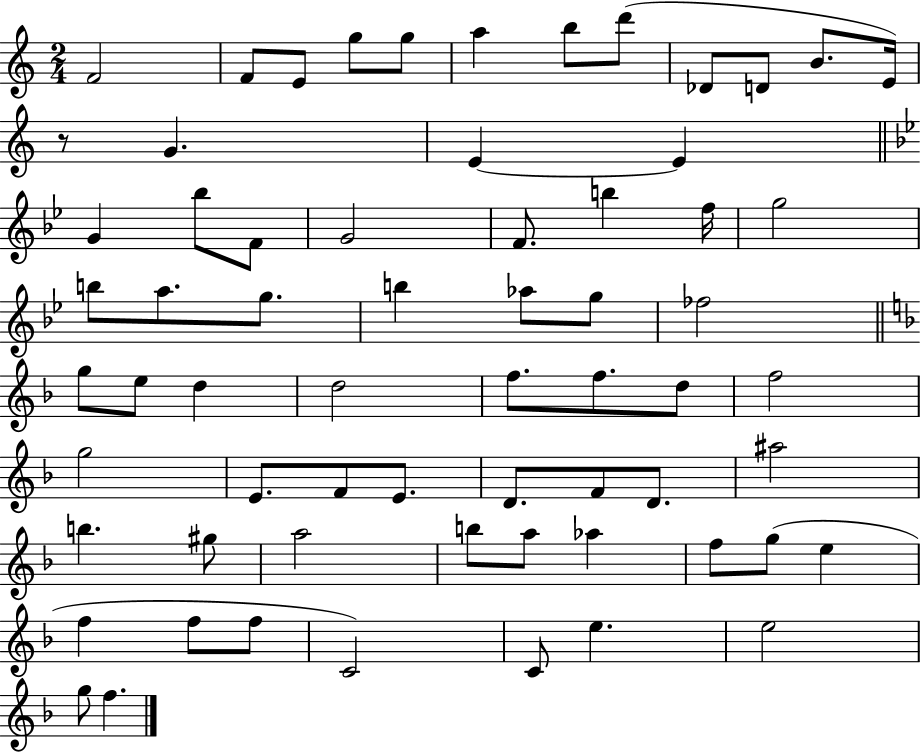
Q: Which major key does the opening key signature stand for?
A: C major